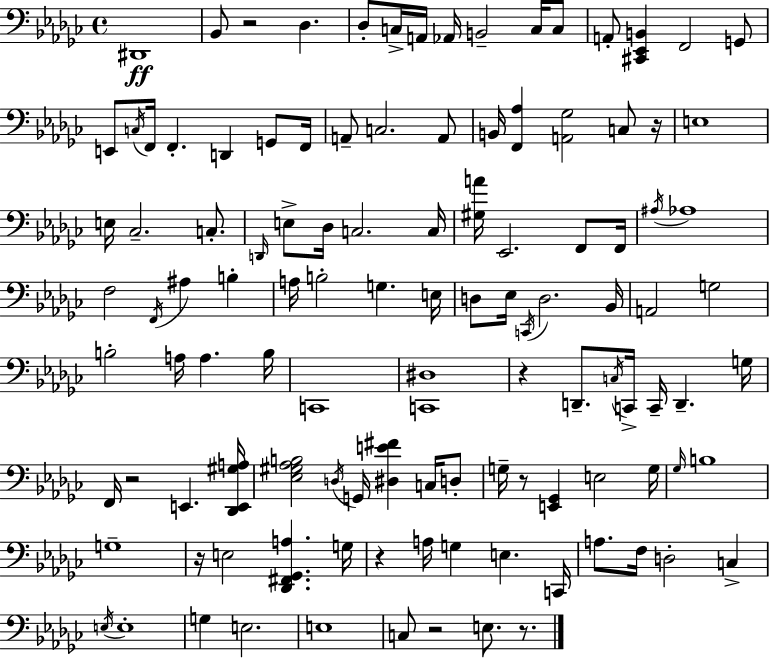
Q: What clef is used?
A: bass